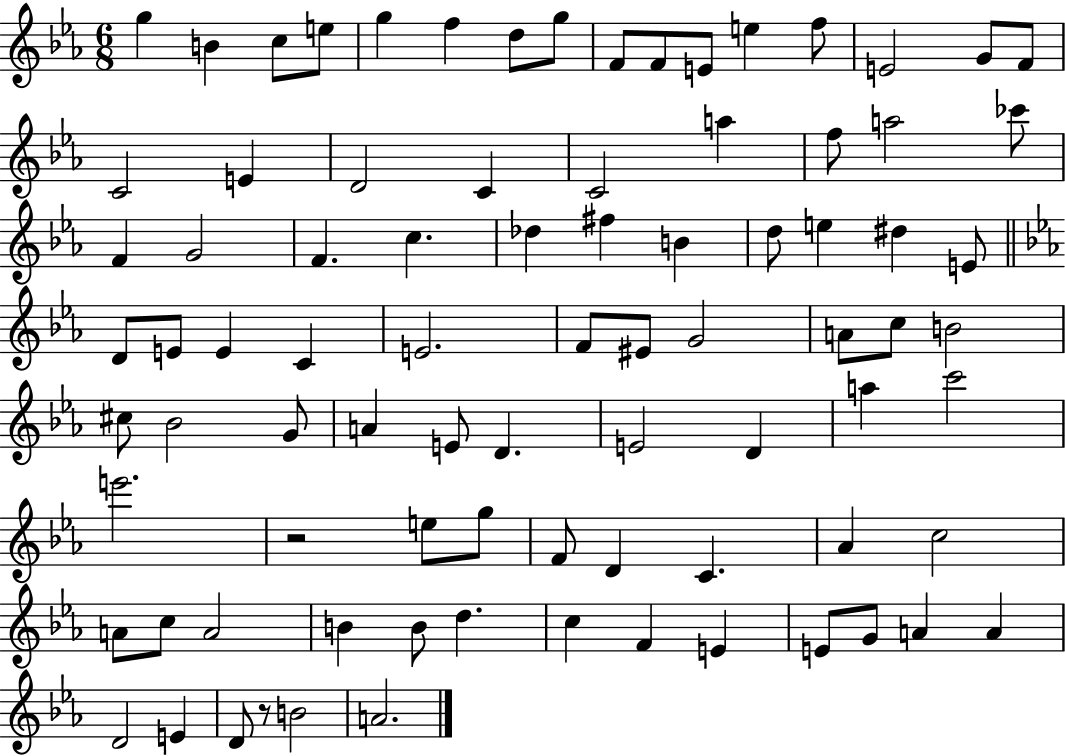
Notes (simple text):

G5/q B4/q C5/e E5/e G5/q F5/q D5/e G5/e F4/e F4/e E4/e E5/q F5/e E4/h G4/e F4/e C4/h E4/q D4/h C4/q C4/h A5/q F5/e A5/h Cb6/e F4/q G4/h F4/q. C5/q. Db5/q F#5/q B4/q D5/e E5/q D#5/q E4/e D4/e E4/e E4/q C4/q E4/h. F4/e E#4/e G4/h A4/e C5/e B4/h C#5/e Bb4/h G4/e A4/q E4/e D4/q. E4/h D4/q A5/q C6/h E6/h. R/h E5/e G5/e F4/e D4/q C4/q. Ab4/q C5/h A4/e C5/e A4/h B4/q B4/e D5/q. C5/q F4/q E4/q E4/e G4/e A4/q A4/q D4/h E4/q D4/e R/e B4/h A4/h.